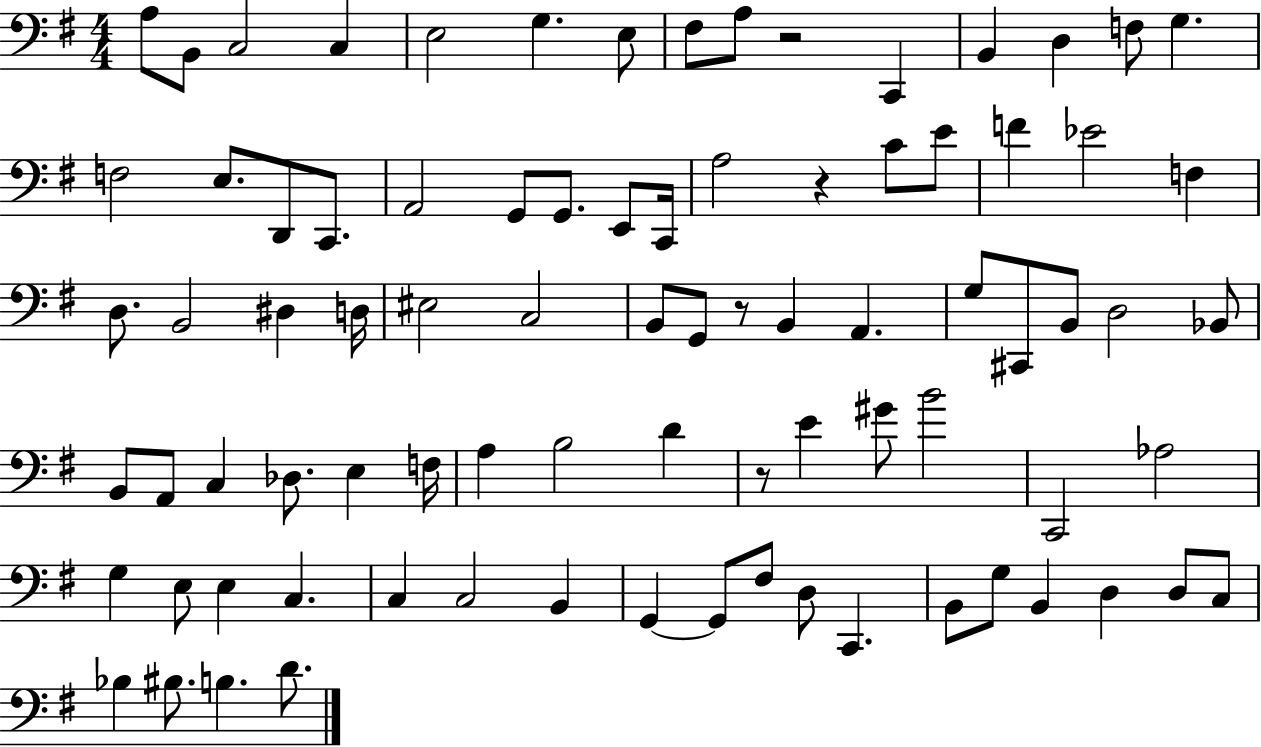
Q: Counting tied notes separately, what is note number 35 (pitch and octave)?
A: C3